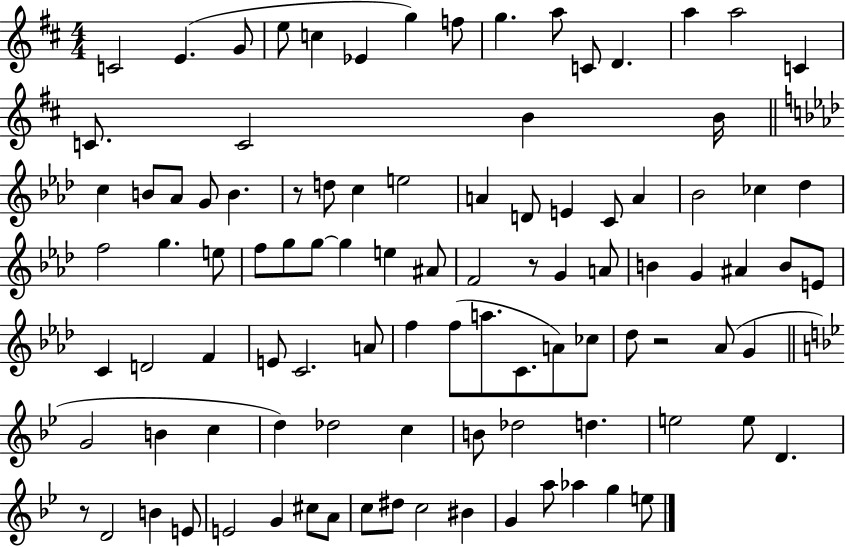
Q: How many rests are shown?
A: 4